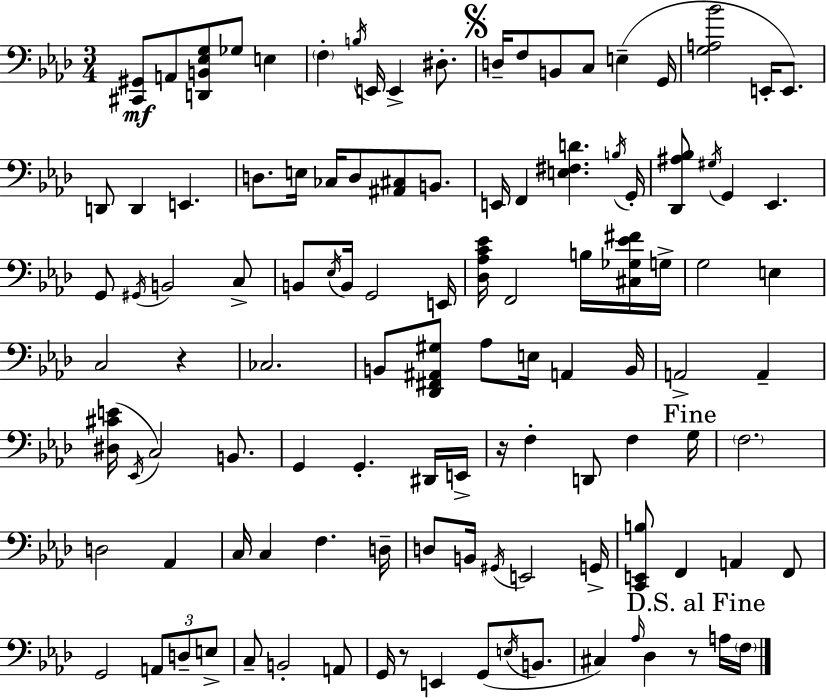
{
  \clef bass
  \numericTimeSignature
  \time 3/4
  \key f \minor
  <cis, gis,>8\mf a,8 <d, b, ees g>8 ges8 e4 | \parenthesize f4-. \acciaccatura { b16 } e,16 e,4-> dis8.-. | \mark \markup { \musicglyph "scripts.segno" } d16-- f8 b,8 c8 e4--( g,16 | <g a bes'>2 e,16-. e,8.) | \break d,8 d,4 e,4. | d8. e16 ces16 d8 <ais, cis>8 b,8. | e,16 f,4 <e fis d'>4. \acciaccatura { b16 } g,16-. | <des, ais bes>8 \acciaccatura { gis16 } g,4 ees,4. | \break g,8 \acciaccatura { gis,16 } b,2 c8-> | b,8 \acciaccatura { ees16 } b,16 g,2 e,16 | <des aes c' ees'>16 f,2 b16 <cis ges ees' fis'>16 g16-> | g2 e4 | \break c2 r4 | ces2. | b,8 <des, fis, ais, gis>8 aes8 e16 a,4 b,16 | a,2-> a,4-- | \break <dis cis' e'>16( \acciaccatura { ees,16 } c2) b,8. | g,4 g,4.-. dis,16 e,16-> | r16 f4-. d,8 f4 g16 | \once \override Score.RehearsalMark.break-visibility = #begin-of-line-invisible \once \override Score.RehearsalMark.self-alignment-X = #RIGHT \mark "Fine" \parenthesize f2. | \break d2 aes,4 | c16 c4 f4. d16-- | d8 b,16 \acciaccatura { gis,16 } e,2 g,16-> | <c, e, b>8 f,4 a,4 f,8 | \break g,2 \tuplet 3/2 { a,8 d8-- e8-> } | c8-- b,2-. a,8 | g,16 r8 e,4 g,8( \acciaccatura { e16 } b,8. | cis4) \grace { aes16 } des4 r8 a16 \parenthesize f16 | \break \once \override Score.RehearsalMark.break-visibility = #begin-of-line-invisible \once \override Score.RehearsalMark.self-alignment-X = #RIGHT \mark "D.S. al Fine" \bar "|."
}